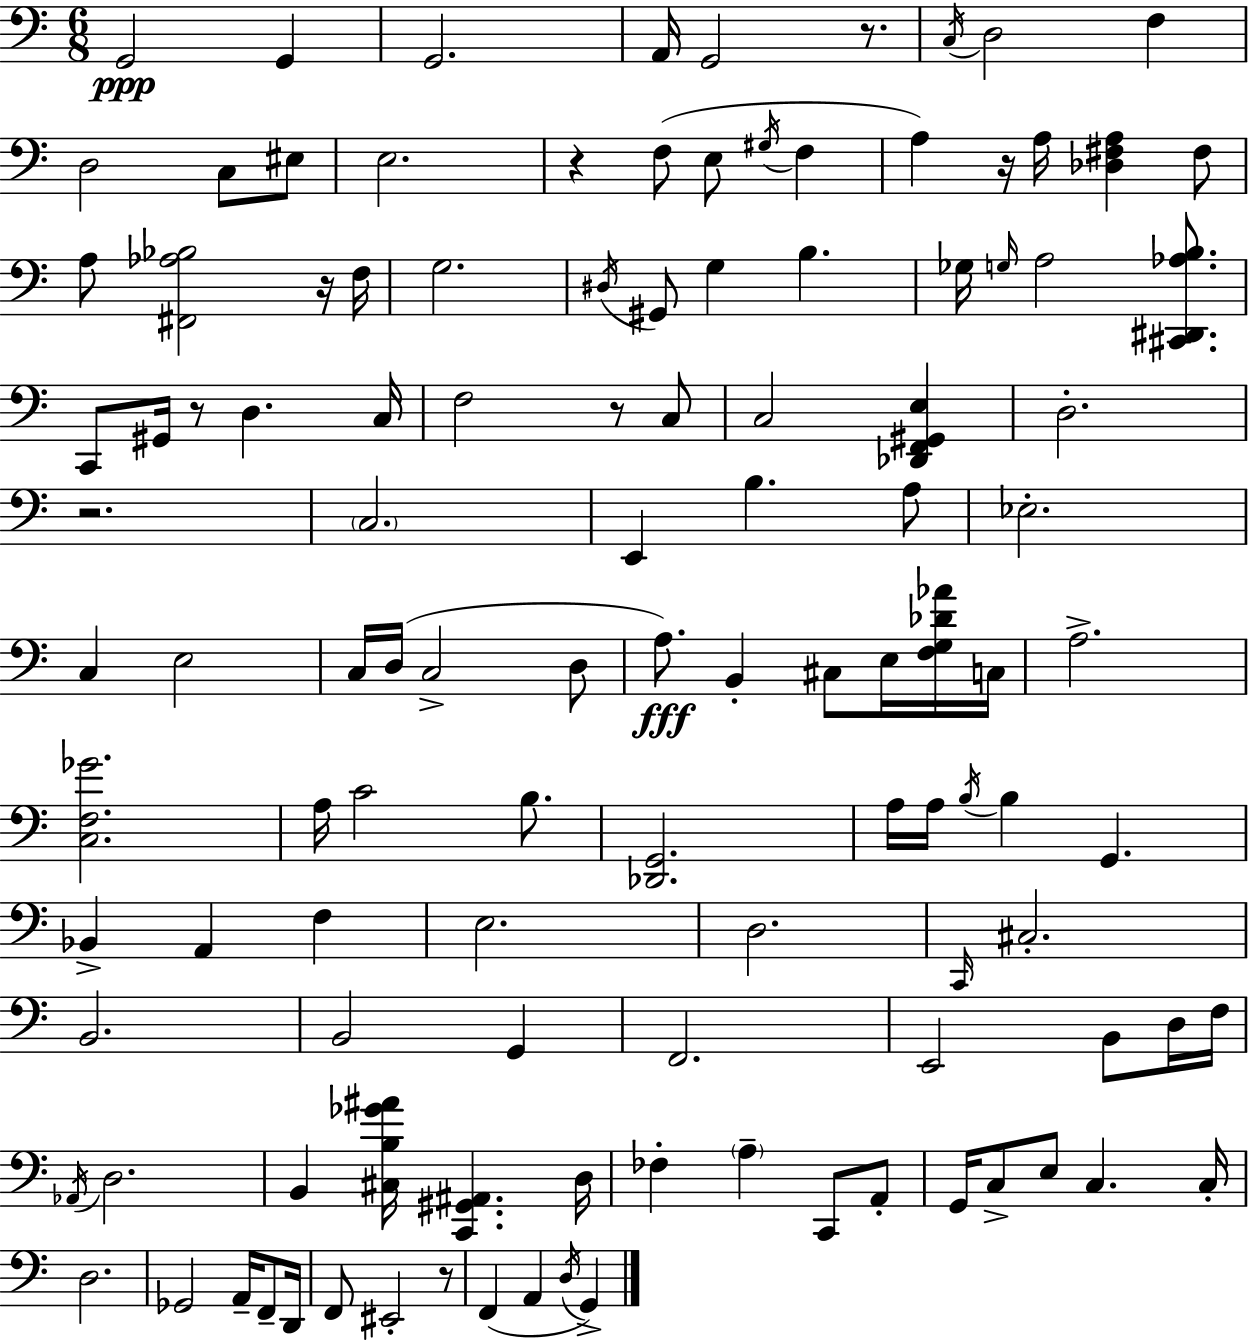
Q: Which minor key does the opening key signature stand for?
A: A minor